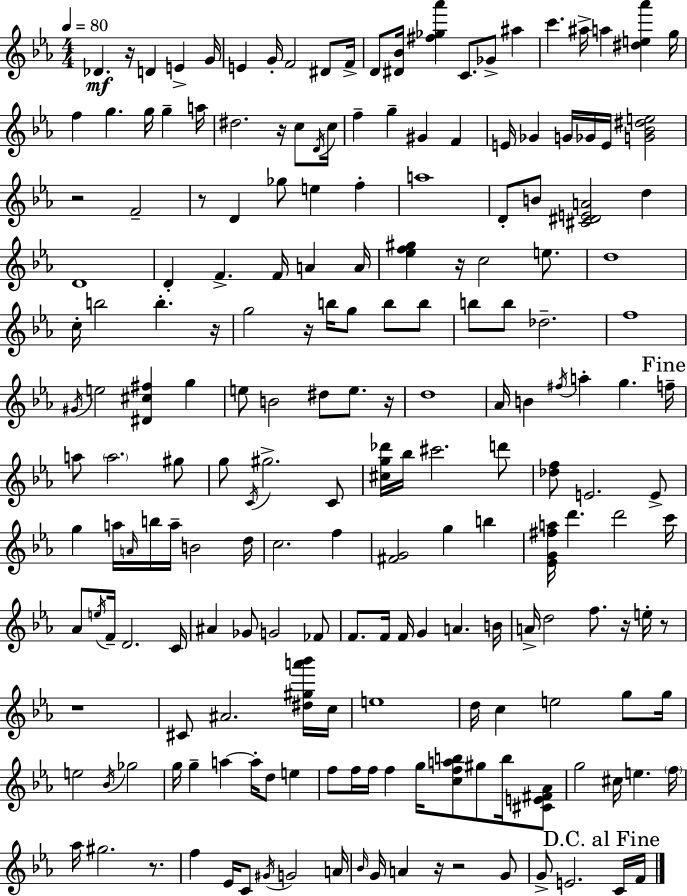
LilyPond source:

{
  \clef treble
  \numericTimeSignature
  \time 4/4
  \key ees \major
  \tempo 4 = 80
  des'4.\mf r16 d'4 e'4-> g'16 | e'4 g'16-. f'2 dis'8 f'16-> | d'8 <dis' bes'>16 <fis'' ges'' aes'''>4 c'8. ges'8-> ais''4 | c'''4. ais''16-> a''4 <dis'' e'' aes'''>4 g''16 | \break f''4 g''4. g''16 g''4-- a''16 | dis''2. r16 c''8 \acciaccatura { d'16 } c''16 | f''4-- g''4-- gis'4 f'4 | e'16 ges'4 g'16 ges'16 e'16 <g' bes' dis'' e''>2 | \break r2 f'2-- | r8 d'4 ges''8 e''4 f''4-. | a''1 | d'8-. b'8 <cis' dis' e' a'>2 d''4 | \break d'1 | d'4-. f'4.-> f'16 a'4 a'16 | <ees'' f'' gis''>4 r16 c''2 e''8. | d''1 | \break c''16-. b''2 b''4.-. r16 | g''2 r16 b''16 g''8 b''8 b''8 | b''8 b''8 des''2.-- | f''1 | \break \acciaccatura { gis'16 } e''2 <dis' cis'' fis''>4 g''4 | e''8 b'2 dis''8 e''8. r16 | d''1 | aes'16 b'4 \acciaccatura { fis''16 } a''4-. g''4. f''16-- | \break \once \override Score.RehearsalMark.break-visibility = #begin-of-line-invisible \once \override Score.RehearsalMark.self-alignment-X = #RIGHT \mark "Fine" a''8 \parenthesize a''2. gis''8 | g''8 \acciaccatura { c'16 } gis''2.-> c'8 | <cis'' g'' des'''>16 bes''16 cis'''2. d'''8 | <des'' f''>8 e'2. e'8-> | \break g''4 a''16 \grace { a'16 } b''16 a''16-- b'2 d''16 | c''2. f''4 | <fis' g'>2 g''4 b''4 | <ees' g' fis'' a''>16 d'''4. d'''2 c'''16 | \break aes'8 \acciaccatura { e''16 } f'16-- d'2. c'16 | ais'4 ges'8 g'2 fes'8 | f'8. f'16 f'16 g'4 a'4. b'16 | a'16-> d''2 f''8. r16 e''16-. r8 | \break r1 | cis'8 ais'2. <dis'' gis'' a''' bes'''>16 c''16 | e''1 | d''16 c''4 e''2 g''8 g''16 | \break e''2 \acciaccatura { bes'16 } ges''2 | g''16 g''4-- a''4~ a''16-. d''8 e''4 | f''8 f''16 f''16 f''4 g''16 <c'' f'' a'' b''>8 gis''8 b''16 <cis' e' fis' aes'>8 | g''2 cis''16 e''4. \parenthesize f''16 | \break aes''16 gis''2. r8. | f''4 ees'16 c'8 \acciaccatura { gis'16 } g'2 a'16 | \grace { bes'16 } g'16 a'4 r16 r2 g'8 | g'8-> e'2. c'16 f'16 | \break \once \override Score.RehearsalMark.break-visibility = #begin-of-line-invisible \once \override Score.RehearsalMark.self-alignment-X = #RIGHT \mark "D.C. al Fine" \bar "|."
}